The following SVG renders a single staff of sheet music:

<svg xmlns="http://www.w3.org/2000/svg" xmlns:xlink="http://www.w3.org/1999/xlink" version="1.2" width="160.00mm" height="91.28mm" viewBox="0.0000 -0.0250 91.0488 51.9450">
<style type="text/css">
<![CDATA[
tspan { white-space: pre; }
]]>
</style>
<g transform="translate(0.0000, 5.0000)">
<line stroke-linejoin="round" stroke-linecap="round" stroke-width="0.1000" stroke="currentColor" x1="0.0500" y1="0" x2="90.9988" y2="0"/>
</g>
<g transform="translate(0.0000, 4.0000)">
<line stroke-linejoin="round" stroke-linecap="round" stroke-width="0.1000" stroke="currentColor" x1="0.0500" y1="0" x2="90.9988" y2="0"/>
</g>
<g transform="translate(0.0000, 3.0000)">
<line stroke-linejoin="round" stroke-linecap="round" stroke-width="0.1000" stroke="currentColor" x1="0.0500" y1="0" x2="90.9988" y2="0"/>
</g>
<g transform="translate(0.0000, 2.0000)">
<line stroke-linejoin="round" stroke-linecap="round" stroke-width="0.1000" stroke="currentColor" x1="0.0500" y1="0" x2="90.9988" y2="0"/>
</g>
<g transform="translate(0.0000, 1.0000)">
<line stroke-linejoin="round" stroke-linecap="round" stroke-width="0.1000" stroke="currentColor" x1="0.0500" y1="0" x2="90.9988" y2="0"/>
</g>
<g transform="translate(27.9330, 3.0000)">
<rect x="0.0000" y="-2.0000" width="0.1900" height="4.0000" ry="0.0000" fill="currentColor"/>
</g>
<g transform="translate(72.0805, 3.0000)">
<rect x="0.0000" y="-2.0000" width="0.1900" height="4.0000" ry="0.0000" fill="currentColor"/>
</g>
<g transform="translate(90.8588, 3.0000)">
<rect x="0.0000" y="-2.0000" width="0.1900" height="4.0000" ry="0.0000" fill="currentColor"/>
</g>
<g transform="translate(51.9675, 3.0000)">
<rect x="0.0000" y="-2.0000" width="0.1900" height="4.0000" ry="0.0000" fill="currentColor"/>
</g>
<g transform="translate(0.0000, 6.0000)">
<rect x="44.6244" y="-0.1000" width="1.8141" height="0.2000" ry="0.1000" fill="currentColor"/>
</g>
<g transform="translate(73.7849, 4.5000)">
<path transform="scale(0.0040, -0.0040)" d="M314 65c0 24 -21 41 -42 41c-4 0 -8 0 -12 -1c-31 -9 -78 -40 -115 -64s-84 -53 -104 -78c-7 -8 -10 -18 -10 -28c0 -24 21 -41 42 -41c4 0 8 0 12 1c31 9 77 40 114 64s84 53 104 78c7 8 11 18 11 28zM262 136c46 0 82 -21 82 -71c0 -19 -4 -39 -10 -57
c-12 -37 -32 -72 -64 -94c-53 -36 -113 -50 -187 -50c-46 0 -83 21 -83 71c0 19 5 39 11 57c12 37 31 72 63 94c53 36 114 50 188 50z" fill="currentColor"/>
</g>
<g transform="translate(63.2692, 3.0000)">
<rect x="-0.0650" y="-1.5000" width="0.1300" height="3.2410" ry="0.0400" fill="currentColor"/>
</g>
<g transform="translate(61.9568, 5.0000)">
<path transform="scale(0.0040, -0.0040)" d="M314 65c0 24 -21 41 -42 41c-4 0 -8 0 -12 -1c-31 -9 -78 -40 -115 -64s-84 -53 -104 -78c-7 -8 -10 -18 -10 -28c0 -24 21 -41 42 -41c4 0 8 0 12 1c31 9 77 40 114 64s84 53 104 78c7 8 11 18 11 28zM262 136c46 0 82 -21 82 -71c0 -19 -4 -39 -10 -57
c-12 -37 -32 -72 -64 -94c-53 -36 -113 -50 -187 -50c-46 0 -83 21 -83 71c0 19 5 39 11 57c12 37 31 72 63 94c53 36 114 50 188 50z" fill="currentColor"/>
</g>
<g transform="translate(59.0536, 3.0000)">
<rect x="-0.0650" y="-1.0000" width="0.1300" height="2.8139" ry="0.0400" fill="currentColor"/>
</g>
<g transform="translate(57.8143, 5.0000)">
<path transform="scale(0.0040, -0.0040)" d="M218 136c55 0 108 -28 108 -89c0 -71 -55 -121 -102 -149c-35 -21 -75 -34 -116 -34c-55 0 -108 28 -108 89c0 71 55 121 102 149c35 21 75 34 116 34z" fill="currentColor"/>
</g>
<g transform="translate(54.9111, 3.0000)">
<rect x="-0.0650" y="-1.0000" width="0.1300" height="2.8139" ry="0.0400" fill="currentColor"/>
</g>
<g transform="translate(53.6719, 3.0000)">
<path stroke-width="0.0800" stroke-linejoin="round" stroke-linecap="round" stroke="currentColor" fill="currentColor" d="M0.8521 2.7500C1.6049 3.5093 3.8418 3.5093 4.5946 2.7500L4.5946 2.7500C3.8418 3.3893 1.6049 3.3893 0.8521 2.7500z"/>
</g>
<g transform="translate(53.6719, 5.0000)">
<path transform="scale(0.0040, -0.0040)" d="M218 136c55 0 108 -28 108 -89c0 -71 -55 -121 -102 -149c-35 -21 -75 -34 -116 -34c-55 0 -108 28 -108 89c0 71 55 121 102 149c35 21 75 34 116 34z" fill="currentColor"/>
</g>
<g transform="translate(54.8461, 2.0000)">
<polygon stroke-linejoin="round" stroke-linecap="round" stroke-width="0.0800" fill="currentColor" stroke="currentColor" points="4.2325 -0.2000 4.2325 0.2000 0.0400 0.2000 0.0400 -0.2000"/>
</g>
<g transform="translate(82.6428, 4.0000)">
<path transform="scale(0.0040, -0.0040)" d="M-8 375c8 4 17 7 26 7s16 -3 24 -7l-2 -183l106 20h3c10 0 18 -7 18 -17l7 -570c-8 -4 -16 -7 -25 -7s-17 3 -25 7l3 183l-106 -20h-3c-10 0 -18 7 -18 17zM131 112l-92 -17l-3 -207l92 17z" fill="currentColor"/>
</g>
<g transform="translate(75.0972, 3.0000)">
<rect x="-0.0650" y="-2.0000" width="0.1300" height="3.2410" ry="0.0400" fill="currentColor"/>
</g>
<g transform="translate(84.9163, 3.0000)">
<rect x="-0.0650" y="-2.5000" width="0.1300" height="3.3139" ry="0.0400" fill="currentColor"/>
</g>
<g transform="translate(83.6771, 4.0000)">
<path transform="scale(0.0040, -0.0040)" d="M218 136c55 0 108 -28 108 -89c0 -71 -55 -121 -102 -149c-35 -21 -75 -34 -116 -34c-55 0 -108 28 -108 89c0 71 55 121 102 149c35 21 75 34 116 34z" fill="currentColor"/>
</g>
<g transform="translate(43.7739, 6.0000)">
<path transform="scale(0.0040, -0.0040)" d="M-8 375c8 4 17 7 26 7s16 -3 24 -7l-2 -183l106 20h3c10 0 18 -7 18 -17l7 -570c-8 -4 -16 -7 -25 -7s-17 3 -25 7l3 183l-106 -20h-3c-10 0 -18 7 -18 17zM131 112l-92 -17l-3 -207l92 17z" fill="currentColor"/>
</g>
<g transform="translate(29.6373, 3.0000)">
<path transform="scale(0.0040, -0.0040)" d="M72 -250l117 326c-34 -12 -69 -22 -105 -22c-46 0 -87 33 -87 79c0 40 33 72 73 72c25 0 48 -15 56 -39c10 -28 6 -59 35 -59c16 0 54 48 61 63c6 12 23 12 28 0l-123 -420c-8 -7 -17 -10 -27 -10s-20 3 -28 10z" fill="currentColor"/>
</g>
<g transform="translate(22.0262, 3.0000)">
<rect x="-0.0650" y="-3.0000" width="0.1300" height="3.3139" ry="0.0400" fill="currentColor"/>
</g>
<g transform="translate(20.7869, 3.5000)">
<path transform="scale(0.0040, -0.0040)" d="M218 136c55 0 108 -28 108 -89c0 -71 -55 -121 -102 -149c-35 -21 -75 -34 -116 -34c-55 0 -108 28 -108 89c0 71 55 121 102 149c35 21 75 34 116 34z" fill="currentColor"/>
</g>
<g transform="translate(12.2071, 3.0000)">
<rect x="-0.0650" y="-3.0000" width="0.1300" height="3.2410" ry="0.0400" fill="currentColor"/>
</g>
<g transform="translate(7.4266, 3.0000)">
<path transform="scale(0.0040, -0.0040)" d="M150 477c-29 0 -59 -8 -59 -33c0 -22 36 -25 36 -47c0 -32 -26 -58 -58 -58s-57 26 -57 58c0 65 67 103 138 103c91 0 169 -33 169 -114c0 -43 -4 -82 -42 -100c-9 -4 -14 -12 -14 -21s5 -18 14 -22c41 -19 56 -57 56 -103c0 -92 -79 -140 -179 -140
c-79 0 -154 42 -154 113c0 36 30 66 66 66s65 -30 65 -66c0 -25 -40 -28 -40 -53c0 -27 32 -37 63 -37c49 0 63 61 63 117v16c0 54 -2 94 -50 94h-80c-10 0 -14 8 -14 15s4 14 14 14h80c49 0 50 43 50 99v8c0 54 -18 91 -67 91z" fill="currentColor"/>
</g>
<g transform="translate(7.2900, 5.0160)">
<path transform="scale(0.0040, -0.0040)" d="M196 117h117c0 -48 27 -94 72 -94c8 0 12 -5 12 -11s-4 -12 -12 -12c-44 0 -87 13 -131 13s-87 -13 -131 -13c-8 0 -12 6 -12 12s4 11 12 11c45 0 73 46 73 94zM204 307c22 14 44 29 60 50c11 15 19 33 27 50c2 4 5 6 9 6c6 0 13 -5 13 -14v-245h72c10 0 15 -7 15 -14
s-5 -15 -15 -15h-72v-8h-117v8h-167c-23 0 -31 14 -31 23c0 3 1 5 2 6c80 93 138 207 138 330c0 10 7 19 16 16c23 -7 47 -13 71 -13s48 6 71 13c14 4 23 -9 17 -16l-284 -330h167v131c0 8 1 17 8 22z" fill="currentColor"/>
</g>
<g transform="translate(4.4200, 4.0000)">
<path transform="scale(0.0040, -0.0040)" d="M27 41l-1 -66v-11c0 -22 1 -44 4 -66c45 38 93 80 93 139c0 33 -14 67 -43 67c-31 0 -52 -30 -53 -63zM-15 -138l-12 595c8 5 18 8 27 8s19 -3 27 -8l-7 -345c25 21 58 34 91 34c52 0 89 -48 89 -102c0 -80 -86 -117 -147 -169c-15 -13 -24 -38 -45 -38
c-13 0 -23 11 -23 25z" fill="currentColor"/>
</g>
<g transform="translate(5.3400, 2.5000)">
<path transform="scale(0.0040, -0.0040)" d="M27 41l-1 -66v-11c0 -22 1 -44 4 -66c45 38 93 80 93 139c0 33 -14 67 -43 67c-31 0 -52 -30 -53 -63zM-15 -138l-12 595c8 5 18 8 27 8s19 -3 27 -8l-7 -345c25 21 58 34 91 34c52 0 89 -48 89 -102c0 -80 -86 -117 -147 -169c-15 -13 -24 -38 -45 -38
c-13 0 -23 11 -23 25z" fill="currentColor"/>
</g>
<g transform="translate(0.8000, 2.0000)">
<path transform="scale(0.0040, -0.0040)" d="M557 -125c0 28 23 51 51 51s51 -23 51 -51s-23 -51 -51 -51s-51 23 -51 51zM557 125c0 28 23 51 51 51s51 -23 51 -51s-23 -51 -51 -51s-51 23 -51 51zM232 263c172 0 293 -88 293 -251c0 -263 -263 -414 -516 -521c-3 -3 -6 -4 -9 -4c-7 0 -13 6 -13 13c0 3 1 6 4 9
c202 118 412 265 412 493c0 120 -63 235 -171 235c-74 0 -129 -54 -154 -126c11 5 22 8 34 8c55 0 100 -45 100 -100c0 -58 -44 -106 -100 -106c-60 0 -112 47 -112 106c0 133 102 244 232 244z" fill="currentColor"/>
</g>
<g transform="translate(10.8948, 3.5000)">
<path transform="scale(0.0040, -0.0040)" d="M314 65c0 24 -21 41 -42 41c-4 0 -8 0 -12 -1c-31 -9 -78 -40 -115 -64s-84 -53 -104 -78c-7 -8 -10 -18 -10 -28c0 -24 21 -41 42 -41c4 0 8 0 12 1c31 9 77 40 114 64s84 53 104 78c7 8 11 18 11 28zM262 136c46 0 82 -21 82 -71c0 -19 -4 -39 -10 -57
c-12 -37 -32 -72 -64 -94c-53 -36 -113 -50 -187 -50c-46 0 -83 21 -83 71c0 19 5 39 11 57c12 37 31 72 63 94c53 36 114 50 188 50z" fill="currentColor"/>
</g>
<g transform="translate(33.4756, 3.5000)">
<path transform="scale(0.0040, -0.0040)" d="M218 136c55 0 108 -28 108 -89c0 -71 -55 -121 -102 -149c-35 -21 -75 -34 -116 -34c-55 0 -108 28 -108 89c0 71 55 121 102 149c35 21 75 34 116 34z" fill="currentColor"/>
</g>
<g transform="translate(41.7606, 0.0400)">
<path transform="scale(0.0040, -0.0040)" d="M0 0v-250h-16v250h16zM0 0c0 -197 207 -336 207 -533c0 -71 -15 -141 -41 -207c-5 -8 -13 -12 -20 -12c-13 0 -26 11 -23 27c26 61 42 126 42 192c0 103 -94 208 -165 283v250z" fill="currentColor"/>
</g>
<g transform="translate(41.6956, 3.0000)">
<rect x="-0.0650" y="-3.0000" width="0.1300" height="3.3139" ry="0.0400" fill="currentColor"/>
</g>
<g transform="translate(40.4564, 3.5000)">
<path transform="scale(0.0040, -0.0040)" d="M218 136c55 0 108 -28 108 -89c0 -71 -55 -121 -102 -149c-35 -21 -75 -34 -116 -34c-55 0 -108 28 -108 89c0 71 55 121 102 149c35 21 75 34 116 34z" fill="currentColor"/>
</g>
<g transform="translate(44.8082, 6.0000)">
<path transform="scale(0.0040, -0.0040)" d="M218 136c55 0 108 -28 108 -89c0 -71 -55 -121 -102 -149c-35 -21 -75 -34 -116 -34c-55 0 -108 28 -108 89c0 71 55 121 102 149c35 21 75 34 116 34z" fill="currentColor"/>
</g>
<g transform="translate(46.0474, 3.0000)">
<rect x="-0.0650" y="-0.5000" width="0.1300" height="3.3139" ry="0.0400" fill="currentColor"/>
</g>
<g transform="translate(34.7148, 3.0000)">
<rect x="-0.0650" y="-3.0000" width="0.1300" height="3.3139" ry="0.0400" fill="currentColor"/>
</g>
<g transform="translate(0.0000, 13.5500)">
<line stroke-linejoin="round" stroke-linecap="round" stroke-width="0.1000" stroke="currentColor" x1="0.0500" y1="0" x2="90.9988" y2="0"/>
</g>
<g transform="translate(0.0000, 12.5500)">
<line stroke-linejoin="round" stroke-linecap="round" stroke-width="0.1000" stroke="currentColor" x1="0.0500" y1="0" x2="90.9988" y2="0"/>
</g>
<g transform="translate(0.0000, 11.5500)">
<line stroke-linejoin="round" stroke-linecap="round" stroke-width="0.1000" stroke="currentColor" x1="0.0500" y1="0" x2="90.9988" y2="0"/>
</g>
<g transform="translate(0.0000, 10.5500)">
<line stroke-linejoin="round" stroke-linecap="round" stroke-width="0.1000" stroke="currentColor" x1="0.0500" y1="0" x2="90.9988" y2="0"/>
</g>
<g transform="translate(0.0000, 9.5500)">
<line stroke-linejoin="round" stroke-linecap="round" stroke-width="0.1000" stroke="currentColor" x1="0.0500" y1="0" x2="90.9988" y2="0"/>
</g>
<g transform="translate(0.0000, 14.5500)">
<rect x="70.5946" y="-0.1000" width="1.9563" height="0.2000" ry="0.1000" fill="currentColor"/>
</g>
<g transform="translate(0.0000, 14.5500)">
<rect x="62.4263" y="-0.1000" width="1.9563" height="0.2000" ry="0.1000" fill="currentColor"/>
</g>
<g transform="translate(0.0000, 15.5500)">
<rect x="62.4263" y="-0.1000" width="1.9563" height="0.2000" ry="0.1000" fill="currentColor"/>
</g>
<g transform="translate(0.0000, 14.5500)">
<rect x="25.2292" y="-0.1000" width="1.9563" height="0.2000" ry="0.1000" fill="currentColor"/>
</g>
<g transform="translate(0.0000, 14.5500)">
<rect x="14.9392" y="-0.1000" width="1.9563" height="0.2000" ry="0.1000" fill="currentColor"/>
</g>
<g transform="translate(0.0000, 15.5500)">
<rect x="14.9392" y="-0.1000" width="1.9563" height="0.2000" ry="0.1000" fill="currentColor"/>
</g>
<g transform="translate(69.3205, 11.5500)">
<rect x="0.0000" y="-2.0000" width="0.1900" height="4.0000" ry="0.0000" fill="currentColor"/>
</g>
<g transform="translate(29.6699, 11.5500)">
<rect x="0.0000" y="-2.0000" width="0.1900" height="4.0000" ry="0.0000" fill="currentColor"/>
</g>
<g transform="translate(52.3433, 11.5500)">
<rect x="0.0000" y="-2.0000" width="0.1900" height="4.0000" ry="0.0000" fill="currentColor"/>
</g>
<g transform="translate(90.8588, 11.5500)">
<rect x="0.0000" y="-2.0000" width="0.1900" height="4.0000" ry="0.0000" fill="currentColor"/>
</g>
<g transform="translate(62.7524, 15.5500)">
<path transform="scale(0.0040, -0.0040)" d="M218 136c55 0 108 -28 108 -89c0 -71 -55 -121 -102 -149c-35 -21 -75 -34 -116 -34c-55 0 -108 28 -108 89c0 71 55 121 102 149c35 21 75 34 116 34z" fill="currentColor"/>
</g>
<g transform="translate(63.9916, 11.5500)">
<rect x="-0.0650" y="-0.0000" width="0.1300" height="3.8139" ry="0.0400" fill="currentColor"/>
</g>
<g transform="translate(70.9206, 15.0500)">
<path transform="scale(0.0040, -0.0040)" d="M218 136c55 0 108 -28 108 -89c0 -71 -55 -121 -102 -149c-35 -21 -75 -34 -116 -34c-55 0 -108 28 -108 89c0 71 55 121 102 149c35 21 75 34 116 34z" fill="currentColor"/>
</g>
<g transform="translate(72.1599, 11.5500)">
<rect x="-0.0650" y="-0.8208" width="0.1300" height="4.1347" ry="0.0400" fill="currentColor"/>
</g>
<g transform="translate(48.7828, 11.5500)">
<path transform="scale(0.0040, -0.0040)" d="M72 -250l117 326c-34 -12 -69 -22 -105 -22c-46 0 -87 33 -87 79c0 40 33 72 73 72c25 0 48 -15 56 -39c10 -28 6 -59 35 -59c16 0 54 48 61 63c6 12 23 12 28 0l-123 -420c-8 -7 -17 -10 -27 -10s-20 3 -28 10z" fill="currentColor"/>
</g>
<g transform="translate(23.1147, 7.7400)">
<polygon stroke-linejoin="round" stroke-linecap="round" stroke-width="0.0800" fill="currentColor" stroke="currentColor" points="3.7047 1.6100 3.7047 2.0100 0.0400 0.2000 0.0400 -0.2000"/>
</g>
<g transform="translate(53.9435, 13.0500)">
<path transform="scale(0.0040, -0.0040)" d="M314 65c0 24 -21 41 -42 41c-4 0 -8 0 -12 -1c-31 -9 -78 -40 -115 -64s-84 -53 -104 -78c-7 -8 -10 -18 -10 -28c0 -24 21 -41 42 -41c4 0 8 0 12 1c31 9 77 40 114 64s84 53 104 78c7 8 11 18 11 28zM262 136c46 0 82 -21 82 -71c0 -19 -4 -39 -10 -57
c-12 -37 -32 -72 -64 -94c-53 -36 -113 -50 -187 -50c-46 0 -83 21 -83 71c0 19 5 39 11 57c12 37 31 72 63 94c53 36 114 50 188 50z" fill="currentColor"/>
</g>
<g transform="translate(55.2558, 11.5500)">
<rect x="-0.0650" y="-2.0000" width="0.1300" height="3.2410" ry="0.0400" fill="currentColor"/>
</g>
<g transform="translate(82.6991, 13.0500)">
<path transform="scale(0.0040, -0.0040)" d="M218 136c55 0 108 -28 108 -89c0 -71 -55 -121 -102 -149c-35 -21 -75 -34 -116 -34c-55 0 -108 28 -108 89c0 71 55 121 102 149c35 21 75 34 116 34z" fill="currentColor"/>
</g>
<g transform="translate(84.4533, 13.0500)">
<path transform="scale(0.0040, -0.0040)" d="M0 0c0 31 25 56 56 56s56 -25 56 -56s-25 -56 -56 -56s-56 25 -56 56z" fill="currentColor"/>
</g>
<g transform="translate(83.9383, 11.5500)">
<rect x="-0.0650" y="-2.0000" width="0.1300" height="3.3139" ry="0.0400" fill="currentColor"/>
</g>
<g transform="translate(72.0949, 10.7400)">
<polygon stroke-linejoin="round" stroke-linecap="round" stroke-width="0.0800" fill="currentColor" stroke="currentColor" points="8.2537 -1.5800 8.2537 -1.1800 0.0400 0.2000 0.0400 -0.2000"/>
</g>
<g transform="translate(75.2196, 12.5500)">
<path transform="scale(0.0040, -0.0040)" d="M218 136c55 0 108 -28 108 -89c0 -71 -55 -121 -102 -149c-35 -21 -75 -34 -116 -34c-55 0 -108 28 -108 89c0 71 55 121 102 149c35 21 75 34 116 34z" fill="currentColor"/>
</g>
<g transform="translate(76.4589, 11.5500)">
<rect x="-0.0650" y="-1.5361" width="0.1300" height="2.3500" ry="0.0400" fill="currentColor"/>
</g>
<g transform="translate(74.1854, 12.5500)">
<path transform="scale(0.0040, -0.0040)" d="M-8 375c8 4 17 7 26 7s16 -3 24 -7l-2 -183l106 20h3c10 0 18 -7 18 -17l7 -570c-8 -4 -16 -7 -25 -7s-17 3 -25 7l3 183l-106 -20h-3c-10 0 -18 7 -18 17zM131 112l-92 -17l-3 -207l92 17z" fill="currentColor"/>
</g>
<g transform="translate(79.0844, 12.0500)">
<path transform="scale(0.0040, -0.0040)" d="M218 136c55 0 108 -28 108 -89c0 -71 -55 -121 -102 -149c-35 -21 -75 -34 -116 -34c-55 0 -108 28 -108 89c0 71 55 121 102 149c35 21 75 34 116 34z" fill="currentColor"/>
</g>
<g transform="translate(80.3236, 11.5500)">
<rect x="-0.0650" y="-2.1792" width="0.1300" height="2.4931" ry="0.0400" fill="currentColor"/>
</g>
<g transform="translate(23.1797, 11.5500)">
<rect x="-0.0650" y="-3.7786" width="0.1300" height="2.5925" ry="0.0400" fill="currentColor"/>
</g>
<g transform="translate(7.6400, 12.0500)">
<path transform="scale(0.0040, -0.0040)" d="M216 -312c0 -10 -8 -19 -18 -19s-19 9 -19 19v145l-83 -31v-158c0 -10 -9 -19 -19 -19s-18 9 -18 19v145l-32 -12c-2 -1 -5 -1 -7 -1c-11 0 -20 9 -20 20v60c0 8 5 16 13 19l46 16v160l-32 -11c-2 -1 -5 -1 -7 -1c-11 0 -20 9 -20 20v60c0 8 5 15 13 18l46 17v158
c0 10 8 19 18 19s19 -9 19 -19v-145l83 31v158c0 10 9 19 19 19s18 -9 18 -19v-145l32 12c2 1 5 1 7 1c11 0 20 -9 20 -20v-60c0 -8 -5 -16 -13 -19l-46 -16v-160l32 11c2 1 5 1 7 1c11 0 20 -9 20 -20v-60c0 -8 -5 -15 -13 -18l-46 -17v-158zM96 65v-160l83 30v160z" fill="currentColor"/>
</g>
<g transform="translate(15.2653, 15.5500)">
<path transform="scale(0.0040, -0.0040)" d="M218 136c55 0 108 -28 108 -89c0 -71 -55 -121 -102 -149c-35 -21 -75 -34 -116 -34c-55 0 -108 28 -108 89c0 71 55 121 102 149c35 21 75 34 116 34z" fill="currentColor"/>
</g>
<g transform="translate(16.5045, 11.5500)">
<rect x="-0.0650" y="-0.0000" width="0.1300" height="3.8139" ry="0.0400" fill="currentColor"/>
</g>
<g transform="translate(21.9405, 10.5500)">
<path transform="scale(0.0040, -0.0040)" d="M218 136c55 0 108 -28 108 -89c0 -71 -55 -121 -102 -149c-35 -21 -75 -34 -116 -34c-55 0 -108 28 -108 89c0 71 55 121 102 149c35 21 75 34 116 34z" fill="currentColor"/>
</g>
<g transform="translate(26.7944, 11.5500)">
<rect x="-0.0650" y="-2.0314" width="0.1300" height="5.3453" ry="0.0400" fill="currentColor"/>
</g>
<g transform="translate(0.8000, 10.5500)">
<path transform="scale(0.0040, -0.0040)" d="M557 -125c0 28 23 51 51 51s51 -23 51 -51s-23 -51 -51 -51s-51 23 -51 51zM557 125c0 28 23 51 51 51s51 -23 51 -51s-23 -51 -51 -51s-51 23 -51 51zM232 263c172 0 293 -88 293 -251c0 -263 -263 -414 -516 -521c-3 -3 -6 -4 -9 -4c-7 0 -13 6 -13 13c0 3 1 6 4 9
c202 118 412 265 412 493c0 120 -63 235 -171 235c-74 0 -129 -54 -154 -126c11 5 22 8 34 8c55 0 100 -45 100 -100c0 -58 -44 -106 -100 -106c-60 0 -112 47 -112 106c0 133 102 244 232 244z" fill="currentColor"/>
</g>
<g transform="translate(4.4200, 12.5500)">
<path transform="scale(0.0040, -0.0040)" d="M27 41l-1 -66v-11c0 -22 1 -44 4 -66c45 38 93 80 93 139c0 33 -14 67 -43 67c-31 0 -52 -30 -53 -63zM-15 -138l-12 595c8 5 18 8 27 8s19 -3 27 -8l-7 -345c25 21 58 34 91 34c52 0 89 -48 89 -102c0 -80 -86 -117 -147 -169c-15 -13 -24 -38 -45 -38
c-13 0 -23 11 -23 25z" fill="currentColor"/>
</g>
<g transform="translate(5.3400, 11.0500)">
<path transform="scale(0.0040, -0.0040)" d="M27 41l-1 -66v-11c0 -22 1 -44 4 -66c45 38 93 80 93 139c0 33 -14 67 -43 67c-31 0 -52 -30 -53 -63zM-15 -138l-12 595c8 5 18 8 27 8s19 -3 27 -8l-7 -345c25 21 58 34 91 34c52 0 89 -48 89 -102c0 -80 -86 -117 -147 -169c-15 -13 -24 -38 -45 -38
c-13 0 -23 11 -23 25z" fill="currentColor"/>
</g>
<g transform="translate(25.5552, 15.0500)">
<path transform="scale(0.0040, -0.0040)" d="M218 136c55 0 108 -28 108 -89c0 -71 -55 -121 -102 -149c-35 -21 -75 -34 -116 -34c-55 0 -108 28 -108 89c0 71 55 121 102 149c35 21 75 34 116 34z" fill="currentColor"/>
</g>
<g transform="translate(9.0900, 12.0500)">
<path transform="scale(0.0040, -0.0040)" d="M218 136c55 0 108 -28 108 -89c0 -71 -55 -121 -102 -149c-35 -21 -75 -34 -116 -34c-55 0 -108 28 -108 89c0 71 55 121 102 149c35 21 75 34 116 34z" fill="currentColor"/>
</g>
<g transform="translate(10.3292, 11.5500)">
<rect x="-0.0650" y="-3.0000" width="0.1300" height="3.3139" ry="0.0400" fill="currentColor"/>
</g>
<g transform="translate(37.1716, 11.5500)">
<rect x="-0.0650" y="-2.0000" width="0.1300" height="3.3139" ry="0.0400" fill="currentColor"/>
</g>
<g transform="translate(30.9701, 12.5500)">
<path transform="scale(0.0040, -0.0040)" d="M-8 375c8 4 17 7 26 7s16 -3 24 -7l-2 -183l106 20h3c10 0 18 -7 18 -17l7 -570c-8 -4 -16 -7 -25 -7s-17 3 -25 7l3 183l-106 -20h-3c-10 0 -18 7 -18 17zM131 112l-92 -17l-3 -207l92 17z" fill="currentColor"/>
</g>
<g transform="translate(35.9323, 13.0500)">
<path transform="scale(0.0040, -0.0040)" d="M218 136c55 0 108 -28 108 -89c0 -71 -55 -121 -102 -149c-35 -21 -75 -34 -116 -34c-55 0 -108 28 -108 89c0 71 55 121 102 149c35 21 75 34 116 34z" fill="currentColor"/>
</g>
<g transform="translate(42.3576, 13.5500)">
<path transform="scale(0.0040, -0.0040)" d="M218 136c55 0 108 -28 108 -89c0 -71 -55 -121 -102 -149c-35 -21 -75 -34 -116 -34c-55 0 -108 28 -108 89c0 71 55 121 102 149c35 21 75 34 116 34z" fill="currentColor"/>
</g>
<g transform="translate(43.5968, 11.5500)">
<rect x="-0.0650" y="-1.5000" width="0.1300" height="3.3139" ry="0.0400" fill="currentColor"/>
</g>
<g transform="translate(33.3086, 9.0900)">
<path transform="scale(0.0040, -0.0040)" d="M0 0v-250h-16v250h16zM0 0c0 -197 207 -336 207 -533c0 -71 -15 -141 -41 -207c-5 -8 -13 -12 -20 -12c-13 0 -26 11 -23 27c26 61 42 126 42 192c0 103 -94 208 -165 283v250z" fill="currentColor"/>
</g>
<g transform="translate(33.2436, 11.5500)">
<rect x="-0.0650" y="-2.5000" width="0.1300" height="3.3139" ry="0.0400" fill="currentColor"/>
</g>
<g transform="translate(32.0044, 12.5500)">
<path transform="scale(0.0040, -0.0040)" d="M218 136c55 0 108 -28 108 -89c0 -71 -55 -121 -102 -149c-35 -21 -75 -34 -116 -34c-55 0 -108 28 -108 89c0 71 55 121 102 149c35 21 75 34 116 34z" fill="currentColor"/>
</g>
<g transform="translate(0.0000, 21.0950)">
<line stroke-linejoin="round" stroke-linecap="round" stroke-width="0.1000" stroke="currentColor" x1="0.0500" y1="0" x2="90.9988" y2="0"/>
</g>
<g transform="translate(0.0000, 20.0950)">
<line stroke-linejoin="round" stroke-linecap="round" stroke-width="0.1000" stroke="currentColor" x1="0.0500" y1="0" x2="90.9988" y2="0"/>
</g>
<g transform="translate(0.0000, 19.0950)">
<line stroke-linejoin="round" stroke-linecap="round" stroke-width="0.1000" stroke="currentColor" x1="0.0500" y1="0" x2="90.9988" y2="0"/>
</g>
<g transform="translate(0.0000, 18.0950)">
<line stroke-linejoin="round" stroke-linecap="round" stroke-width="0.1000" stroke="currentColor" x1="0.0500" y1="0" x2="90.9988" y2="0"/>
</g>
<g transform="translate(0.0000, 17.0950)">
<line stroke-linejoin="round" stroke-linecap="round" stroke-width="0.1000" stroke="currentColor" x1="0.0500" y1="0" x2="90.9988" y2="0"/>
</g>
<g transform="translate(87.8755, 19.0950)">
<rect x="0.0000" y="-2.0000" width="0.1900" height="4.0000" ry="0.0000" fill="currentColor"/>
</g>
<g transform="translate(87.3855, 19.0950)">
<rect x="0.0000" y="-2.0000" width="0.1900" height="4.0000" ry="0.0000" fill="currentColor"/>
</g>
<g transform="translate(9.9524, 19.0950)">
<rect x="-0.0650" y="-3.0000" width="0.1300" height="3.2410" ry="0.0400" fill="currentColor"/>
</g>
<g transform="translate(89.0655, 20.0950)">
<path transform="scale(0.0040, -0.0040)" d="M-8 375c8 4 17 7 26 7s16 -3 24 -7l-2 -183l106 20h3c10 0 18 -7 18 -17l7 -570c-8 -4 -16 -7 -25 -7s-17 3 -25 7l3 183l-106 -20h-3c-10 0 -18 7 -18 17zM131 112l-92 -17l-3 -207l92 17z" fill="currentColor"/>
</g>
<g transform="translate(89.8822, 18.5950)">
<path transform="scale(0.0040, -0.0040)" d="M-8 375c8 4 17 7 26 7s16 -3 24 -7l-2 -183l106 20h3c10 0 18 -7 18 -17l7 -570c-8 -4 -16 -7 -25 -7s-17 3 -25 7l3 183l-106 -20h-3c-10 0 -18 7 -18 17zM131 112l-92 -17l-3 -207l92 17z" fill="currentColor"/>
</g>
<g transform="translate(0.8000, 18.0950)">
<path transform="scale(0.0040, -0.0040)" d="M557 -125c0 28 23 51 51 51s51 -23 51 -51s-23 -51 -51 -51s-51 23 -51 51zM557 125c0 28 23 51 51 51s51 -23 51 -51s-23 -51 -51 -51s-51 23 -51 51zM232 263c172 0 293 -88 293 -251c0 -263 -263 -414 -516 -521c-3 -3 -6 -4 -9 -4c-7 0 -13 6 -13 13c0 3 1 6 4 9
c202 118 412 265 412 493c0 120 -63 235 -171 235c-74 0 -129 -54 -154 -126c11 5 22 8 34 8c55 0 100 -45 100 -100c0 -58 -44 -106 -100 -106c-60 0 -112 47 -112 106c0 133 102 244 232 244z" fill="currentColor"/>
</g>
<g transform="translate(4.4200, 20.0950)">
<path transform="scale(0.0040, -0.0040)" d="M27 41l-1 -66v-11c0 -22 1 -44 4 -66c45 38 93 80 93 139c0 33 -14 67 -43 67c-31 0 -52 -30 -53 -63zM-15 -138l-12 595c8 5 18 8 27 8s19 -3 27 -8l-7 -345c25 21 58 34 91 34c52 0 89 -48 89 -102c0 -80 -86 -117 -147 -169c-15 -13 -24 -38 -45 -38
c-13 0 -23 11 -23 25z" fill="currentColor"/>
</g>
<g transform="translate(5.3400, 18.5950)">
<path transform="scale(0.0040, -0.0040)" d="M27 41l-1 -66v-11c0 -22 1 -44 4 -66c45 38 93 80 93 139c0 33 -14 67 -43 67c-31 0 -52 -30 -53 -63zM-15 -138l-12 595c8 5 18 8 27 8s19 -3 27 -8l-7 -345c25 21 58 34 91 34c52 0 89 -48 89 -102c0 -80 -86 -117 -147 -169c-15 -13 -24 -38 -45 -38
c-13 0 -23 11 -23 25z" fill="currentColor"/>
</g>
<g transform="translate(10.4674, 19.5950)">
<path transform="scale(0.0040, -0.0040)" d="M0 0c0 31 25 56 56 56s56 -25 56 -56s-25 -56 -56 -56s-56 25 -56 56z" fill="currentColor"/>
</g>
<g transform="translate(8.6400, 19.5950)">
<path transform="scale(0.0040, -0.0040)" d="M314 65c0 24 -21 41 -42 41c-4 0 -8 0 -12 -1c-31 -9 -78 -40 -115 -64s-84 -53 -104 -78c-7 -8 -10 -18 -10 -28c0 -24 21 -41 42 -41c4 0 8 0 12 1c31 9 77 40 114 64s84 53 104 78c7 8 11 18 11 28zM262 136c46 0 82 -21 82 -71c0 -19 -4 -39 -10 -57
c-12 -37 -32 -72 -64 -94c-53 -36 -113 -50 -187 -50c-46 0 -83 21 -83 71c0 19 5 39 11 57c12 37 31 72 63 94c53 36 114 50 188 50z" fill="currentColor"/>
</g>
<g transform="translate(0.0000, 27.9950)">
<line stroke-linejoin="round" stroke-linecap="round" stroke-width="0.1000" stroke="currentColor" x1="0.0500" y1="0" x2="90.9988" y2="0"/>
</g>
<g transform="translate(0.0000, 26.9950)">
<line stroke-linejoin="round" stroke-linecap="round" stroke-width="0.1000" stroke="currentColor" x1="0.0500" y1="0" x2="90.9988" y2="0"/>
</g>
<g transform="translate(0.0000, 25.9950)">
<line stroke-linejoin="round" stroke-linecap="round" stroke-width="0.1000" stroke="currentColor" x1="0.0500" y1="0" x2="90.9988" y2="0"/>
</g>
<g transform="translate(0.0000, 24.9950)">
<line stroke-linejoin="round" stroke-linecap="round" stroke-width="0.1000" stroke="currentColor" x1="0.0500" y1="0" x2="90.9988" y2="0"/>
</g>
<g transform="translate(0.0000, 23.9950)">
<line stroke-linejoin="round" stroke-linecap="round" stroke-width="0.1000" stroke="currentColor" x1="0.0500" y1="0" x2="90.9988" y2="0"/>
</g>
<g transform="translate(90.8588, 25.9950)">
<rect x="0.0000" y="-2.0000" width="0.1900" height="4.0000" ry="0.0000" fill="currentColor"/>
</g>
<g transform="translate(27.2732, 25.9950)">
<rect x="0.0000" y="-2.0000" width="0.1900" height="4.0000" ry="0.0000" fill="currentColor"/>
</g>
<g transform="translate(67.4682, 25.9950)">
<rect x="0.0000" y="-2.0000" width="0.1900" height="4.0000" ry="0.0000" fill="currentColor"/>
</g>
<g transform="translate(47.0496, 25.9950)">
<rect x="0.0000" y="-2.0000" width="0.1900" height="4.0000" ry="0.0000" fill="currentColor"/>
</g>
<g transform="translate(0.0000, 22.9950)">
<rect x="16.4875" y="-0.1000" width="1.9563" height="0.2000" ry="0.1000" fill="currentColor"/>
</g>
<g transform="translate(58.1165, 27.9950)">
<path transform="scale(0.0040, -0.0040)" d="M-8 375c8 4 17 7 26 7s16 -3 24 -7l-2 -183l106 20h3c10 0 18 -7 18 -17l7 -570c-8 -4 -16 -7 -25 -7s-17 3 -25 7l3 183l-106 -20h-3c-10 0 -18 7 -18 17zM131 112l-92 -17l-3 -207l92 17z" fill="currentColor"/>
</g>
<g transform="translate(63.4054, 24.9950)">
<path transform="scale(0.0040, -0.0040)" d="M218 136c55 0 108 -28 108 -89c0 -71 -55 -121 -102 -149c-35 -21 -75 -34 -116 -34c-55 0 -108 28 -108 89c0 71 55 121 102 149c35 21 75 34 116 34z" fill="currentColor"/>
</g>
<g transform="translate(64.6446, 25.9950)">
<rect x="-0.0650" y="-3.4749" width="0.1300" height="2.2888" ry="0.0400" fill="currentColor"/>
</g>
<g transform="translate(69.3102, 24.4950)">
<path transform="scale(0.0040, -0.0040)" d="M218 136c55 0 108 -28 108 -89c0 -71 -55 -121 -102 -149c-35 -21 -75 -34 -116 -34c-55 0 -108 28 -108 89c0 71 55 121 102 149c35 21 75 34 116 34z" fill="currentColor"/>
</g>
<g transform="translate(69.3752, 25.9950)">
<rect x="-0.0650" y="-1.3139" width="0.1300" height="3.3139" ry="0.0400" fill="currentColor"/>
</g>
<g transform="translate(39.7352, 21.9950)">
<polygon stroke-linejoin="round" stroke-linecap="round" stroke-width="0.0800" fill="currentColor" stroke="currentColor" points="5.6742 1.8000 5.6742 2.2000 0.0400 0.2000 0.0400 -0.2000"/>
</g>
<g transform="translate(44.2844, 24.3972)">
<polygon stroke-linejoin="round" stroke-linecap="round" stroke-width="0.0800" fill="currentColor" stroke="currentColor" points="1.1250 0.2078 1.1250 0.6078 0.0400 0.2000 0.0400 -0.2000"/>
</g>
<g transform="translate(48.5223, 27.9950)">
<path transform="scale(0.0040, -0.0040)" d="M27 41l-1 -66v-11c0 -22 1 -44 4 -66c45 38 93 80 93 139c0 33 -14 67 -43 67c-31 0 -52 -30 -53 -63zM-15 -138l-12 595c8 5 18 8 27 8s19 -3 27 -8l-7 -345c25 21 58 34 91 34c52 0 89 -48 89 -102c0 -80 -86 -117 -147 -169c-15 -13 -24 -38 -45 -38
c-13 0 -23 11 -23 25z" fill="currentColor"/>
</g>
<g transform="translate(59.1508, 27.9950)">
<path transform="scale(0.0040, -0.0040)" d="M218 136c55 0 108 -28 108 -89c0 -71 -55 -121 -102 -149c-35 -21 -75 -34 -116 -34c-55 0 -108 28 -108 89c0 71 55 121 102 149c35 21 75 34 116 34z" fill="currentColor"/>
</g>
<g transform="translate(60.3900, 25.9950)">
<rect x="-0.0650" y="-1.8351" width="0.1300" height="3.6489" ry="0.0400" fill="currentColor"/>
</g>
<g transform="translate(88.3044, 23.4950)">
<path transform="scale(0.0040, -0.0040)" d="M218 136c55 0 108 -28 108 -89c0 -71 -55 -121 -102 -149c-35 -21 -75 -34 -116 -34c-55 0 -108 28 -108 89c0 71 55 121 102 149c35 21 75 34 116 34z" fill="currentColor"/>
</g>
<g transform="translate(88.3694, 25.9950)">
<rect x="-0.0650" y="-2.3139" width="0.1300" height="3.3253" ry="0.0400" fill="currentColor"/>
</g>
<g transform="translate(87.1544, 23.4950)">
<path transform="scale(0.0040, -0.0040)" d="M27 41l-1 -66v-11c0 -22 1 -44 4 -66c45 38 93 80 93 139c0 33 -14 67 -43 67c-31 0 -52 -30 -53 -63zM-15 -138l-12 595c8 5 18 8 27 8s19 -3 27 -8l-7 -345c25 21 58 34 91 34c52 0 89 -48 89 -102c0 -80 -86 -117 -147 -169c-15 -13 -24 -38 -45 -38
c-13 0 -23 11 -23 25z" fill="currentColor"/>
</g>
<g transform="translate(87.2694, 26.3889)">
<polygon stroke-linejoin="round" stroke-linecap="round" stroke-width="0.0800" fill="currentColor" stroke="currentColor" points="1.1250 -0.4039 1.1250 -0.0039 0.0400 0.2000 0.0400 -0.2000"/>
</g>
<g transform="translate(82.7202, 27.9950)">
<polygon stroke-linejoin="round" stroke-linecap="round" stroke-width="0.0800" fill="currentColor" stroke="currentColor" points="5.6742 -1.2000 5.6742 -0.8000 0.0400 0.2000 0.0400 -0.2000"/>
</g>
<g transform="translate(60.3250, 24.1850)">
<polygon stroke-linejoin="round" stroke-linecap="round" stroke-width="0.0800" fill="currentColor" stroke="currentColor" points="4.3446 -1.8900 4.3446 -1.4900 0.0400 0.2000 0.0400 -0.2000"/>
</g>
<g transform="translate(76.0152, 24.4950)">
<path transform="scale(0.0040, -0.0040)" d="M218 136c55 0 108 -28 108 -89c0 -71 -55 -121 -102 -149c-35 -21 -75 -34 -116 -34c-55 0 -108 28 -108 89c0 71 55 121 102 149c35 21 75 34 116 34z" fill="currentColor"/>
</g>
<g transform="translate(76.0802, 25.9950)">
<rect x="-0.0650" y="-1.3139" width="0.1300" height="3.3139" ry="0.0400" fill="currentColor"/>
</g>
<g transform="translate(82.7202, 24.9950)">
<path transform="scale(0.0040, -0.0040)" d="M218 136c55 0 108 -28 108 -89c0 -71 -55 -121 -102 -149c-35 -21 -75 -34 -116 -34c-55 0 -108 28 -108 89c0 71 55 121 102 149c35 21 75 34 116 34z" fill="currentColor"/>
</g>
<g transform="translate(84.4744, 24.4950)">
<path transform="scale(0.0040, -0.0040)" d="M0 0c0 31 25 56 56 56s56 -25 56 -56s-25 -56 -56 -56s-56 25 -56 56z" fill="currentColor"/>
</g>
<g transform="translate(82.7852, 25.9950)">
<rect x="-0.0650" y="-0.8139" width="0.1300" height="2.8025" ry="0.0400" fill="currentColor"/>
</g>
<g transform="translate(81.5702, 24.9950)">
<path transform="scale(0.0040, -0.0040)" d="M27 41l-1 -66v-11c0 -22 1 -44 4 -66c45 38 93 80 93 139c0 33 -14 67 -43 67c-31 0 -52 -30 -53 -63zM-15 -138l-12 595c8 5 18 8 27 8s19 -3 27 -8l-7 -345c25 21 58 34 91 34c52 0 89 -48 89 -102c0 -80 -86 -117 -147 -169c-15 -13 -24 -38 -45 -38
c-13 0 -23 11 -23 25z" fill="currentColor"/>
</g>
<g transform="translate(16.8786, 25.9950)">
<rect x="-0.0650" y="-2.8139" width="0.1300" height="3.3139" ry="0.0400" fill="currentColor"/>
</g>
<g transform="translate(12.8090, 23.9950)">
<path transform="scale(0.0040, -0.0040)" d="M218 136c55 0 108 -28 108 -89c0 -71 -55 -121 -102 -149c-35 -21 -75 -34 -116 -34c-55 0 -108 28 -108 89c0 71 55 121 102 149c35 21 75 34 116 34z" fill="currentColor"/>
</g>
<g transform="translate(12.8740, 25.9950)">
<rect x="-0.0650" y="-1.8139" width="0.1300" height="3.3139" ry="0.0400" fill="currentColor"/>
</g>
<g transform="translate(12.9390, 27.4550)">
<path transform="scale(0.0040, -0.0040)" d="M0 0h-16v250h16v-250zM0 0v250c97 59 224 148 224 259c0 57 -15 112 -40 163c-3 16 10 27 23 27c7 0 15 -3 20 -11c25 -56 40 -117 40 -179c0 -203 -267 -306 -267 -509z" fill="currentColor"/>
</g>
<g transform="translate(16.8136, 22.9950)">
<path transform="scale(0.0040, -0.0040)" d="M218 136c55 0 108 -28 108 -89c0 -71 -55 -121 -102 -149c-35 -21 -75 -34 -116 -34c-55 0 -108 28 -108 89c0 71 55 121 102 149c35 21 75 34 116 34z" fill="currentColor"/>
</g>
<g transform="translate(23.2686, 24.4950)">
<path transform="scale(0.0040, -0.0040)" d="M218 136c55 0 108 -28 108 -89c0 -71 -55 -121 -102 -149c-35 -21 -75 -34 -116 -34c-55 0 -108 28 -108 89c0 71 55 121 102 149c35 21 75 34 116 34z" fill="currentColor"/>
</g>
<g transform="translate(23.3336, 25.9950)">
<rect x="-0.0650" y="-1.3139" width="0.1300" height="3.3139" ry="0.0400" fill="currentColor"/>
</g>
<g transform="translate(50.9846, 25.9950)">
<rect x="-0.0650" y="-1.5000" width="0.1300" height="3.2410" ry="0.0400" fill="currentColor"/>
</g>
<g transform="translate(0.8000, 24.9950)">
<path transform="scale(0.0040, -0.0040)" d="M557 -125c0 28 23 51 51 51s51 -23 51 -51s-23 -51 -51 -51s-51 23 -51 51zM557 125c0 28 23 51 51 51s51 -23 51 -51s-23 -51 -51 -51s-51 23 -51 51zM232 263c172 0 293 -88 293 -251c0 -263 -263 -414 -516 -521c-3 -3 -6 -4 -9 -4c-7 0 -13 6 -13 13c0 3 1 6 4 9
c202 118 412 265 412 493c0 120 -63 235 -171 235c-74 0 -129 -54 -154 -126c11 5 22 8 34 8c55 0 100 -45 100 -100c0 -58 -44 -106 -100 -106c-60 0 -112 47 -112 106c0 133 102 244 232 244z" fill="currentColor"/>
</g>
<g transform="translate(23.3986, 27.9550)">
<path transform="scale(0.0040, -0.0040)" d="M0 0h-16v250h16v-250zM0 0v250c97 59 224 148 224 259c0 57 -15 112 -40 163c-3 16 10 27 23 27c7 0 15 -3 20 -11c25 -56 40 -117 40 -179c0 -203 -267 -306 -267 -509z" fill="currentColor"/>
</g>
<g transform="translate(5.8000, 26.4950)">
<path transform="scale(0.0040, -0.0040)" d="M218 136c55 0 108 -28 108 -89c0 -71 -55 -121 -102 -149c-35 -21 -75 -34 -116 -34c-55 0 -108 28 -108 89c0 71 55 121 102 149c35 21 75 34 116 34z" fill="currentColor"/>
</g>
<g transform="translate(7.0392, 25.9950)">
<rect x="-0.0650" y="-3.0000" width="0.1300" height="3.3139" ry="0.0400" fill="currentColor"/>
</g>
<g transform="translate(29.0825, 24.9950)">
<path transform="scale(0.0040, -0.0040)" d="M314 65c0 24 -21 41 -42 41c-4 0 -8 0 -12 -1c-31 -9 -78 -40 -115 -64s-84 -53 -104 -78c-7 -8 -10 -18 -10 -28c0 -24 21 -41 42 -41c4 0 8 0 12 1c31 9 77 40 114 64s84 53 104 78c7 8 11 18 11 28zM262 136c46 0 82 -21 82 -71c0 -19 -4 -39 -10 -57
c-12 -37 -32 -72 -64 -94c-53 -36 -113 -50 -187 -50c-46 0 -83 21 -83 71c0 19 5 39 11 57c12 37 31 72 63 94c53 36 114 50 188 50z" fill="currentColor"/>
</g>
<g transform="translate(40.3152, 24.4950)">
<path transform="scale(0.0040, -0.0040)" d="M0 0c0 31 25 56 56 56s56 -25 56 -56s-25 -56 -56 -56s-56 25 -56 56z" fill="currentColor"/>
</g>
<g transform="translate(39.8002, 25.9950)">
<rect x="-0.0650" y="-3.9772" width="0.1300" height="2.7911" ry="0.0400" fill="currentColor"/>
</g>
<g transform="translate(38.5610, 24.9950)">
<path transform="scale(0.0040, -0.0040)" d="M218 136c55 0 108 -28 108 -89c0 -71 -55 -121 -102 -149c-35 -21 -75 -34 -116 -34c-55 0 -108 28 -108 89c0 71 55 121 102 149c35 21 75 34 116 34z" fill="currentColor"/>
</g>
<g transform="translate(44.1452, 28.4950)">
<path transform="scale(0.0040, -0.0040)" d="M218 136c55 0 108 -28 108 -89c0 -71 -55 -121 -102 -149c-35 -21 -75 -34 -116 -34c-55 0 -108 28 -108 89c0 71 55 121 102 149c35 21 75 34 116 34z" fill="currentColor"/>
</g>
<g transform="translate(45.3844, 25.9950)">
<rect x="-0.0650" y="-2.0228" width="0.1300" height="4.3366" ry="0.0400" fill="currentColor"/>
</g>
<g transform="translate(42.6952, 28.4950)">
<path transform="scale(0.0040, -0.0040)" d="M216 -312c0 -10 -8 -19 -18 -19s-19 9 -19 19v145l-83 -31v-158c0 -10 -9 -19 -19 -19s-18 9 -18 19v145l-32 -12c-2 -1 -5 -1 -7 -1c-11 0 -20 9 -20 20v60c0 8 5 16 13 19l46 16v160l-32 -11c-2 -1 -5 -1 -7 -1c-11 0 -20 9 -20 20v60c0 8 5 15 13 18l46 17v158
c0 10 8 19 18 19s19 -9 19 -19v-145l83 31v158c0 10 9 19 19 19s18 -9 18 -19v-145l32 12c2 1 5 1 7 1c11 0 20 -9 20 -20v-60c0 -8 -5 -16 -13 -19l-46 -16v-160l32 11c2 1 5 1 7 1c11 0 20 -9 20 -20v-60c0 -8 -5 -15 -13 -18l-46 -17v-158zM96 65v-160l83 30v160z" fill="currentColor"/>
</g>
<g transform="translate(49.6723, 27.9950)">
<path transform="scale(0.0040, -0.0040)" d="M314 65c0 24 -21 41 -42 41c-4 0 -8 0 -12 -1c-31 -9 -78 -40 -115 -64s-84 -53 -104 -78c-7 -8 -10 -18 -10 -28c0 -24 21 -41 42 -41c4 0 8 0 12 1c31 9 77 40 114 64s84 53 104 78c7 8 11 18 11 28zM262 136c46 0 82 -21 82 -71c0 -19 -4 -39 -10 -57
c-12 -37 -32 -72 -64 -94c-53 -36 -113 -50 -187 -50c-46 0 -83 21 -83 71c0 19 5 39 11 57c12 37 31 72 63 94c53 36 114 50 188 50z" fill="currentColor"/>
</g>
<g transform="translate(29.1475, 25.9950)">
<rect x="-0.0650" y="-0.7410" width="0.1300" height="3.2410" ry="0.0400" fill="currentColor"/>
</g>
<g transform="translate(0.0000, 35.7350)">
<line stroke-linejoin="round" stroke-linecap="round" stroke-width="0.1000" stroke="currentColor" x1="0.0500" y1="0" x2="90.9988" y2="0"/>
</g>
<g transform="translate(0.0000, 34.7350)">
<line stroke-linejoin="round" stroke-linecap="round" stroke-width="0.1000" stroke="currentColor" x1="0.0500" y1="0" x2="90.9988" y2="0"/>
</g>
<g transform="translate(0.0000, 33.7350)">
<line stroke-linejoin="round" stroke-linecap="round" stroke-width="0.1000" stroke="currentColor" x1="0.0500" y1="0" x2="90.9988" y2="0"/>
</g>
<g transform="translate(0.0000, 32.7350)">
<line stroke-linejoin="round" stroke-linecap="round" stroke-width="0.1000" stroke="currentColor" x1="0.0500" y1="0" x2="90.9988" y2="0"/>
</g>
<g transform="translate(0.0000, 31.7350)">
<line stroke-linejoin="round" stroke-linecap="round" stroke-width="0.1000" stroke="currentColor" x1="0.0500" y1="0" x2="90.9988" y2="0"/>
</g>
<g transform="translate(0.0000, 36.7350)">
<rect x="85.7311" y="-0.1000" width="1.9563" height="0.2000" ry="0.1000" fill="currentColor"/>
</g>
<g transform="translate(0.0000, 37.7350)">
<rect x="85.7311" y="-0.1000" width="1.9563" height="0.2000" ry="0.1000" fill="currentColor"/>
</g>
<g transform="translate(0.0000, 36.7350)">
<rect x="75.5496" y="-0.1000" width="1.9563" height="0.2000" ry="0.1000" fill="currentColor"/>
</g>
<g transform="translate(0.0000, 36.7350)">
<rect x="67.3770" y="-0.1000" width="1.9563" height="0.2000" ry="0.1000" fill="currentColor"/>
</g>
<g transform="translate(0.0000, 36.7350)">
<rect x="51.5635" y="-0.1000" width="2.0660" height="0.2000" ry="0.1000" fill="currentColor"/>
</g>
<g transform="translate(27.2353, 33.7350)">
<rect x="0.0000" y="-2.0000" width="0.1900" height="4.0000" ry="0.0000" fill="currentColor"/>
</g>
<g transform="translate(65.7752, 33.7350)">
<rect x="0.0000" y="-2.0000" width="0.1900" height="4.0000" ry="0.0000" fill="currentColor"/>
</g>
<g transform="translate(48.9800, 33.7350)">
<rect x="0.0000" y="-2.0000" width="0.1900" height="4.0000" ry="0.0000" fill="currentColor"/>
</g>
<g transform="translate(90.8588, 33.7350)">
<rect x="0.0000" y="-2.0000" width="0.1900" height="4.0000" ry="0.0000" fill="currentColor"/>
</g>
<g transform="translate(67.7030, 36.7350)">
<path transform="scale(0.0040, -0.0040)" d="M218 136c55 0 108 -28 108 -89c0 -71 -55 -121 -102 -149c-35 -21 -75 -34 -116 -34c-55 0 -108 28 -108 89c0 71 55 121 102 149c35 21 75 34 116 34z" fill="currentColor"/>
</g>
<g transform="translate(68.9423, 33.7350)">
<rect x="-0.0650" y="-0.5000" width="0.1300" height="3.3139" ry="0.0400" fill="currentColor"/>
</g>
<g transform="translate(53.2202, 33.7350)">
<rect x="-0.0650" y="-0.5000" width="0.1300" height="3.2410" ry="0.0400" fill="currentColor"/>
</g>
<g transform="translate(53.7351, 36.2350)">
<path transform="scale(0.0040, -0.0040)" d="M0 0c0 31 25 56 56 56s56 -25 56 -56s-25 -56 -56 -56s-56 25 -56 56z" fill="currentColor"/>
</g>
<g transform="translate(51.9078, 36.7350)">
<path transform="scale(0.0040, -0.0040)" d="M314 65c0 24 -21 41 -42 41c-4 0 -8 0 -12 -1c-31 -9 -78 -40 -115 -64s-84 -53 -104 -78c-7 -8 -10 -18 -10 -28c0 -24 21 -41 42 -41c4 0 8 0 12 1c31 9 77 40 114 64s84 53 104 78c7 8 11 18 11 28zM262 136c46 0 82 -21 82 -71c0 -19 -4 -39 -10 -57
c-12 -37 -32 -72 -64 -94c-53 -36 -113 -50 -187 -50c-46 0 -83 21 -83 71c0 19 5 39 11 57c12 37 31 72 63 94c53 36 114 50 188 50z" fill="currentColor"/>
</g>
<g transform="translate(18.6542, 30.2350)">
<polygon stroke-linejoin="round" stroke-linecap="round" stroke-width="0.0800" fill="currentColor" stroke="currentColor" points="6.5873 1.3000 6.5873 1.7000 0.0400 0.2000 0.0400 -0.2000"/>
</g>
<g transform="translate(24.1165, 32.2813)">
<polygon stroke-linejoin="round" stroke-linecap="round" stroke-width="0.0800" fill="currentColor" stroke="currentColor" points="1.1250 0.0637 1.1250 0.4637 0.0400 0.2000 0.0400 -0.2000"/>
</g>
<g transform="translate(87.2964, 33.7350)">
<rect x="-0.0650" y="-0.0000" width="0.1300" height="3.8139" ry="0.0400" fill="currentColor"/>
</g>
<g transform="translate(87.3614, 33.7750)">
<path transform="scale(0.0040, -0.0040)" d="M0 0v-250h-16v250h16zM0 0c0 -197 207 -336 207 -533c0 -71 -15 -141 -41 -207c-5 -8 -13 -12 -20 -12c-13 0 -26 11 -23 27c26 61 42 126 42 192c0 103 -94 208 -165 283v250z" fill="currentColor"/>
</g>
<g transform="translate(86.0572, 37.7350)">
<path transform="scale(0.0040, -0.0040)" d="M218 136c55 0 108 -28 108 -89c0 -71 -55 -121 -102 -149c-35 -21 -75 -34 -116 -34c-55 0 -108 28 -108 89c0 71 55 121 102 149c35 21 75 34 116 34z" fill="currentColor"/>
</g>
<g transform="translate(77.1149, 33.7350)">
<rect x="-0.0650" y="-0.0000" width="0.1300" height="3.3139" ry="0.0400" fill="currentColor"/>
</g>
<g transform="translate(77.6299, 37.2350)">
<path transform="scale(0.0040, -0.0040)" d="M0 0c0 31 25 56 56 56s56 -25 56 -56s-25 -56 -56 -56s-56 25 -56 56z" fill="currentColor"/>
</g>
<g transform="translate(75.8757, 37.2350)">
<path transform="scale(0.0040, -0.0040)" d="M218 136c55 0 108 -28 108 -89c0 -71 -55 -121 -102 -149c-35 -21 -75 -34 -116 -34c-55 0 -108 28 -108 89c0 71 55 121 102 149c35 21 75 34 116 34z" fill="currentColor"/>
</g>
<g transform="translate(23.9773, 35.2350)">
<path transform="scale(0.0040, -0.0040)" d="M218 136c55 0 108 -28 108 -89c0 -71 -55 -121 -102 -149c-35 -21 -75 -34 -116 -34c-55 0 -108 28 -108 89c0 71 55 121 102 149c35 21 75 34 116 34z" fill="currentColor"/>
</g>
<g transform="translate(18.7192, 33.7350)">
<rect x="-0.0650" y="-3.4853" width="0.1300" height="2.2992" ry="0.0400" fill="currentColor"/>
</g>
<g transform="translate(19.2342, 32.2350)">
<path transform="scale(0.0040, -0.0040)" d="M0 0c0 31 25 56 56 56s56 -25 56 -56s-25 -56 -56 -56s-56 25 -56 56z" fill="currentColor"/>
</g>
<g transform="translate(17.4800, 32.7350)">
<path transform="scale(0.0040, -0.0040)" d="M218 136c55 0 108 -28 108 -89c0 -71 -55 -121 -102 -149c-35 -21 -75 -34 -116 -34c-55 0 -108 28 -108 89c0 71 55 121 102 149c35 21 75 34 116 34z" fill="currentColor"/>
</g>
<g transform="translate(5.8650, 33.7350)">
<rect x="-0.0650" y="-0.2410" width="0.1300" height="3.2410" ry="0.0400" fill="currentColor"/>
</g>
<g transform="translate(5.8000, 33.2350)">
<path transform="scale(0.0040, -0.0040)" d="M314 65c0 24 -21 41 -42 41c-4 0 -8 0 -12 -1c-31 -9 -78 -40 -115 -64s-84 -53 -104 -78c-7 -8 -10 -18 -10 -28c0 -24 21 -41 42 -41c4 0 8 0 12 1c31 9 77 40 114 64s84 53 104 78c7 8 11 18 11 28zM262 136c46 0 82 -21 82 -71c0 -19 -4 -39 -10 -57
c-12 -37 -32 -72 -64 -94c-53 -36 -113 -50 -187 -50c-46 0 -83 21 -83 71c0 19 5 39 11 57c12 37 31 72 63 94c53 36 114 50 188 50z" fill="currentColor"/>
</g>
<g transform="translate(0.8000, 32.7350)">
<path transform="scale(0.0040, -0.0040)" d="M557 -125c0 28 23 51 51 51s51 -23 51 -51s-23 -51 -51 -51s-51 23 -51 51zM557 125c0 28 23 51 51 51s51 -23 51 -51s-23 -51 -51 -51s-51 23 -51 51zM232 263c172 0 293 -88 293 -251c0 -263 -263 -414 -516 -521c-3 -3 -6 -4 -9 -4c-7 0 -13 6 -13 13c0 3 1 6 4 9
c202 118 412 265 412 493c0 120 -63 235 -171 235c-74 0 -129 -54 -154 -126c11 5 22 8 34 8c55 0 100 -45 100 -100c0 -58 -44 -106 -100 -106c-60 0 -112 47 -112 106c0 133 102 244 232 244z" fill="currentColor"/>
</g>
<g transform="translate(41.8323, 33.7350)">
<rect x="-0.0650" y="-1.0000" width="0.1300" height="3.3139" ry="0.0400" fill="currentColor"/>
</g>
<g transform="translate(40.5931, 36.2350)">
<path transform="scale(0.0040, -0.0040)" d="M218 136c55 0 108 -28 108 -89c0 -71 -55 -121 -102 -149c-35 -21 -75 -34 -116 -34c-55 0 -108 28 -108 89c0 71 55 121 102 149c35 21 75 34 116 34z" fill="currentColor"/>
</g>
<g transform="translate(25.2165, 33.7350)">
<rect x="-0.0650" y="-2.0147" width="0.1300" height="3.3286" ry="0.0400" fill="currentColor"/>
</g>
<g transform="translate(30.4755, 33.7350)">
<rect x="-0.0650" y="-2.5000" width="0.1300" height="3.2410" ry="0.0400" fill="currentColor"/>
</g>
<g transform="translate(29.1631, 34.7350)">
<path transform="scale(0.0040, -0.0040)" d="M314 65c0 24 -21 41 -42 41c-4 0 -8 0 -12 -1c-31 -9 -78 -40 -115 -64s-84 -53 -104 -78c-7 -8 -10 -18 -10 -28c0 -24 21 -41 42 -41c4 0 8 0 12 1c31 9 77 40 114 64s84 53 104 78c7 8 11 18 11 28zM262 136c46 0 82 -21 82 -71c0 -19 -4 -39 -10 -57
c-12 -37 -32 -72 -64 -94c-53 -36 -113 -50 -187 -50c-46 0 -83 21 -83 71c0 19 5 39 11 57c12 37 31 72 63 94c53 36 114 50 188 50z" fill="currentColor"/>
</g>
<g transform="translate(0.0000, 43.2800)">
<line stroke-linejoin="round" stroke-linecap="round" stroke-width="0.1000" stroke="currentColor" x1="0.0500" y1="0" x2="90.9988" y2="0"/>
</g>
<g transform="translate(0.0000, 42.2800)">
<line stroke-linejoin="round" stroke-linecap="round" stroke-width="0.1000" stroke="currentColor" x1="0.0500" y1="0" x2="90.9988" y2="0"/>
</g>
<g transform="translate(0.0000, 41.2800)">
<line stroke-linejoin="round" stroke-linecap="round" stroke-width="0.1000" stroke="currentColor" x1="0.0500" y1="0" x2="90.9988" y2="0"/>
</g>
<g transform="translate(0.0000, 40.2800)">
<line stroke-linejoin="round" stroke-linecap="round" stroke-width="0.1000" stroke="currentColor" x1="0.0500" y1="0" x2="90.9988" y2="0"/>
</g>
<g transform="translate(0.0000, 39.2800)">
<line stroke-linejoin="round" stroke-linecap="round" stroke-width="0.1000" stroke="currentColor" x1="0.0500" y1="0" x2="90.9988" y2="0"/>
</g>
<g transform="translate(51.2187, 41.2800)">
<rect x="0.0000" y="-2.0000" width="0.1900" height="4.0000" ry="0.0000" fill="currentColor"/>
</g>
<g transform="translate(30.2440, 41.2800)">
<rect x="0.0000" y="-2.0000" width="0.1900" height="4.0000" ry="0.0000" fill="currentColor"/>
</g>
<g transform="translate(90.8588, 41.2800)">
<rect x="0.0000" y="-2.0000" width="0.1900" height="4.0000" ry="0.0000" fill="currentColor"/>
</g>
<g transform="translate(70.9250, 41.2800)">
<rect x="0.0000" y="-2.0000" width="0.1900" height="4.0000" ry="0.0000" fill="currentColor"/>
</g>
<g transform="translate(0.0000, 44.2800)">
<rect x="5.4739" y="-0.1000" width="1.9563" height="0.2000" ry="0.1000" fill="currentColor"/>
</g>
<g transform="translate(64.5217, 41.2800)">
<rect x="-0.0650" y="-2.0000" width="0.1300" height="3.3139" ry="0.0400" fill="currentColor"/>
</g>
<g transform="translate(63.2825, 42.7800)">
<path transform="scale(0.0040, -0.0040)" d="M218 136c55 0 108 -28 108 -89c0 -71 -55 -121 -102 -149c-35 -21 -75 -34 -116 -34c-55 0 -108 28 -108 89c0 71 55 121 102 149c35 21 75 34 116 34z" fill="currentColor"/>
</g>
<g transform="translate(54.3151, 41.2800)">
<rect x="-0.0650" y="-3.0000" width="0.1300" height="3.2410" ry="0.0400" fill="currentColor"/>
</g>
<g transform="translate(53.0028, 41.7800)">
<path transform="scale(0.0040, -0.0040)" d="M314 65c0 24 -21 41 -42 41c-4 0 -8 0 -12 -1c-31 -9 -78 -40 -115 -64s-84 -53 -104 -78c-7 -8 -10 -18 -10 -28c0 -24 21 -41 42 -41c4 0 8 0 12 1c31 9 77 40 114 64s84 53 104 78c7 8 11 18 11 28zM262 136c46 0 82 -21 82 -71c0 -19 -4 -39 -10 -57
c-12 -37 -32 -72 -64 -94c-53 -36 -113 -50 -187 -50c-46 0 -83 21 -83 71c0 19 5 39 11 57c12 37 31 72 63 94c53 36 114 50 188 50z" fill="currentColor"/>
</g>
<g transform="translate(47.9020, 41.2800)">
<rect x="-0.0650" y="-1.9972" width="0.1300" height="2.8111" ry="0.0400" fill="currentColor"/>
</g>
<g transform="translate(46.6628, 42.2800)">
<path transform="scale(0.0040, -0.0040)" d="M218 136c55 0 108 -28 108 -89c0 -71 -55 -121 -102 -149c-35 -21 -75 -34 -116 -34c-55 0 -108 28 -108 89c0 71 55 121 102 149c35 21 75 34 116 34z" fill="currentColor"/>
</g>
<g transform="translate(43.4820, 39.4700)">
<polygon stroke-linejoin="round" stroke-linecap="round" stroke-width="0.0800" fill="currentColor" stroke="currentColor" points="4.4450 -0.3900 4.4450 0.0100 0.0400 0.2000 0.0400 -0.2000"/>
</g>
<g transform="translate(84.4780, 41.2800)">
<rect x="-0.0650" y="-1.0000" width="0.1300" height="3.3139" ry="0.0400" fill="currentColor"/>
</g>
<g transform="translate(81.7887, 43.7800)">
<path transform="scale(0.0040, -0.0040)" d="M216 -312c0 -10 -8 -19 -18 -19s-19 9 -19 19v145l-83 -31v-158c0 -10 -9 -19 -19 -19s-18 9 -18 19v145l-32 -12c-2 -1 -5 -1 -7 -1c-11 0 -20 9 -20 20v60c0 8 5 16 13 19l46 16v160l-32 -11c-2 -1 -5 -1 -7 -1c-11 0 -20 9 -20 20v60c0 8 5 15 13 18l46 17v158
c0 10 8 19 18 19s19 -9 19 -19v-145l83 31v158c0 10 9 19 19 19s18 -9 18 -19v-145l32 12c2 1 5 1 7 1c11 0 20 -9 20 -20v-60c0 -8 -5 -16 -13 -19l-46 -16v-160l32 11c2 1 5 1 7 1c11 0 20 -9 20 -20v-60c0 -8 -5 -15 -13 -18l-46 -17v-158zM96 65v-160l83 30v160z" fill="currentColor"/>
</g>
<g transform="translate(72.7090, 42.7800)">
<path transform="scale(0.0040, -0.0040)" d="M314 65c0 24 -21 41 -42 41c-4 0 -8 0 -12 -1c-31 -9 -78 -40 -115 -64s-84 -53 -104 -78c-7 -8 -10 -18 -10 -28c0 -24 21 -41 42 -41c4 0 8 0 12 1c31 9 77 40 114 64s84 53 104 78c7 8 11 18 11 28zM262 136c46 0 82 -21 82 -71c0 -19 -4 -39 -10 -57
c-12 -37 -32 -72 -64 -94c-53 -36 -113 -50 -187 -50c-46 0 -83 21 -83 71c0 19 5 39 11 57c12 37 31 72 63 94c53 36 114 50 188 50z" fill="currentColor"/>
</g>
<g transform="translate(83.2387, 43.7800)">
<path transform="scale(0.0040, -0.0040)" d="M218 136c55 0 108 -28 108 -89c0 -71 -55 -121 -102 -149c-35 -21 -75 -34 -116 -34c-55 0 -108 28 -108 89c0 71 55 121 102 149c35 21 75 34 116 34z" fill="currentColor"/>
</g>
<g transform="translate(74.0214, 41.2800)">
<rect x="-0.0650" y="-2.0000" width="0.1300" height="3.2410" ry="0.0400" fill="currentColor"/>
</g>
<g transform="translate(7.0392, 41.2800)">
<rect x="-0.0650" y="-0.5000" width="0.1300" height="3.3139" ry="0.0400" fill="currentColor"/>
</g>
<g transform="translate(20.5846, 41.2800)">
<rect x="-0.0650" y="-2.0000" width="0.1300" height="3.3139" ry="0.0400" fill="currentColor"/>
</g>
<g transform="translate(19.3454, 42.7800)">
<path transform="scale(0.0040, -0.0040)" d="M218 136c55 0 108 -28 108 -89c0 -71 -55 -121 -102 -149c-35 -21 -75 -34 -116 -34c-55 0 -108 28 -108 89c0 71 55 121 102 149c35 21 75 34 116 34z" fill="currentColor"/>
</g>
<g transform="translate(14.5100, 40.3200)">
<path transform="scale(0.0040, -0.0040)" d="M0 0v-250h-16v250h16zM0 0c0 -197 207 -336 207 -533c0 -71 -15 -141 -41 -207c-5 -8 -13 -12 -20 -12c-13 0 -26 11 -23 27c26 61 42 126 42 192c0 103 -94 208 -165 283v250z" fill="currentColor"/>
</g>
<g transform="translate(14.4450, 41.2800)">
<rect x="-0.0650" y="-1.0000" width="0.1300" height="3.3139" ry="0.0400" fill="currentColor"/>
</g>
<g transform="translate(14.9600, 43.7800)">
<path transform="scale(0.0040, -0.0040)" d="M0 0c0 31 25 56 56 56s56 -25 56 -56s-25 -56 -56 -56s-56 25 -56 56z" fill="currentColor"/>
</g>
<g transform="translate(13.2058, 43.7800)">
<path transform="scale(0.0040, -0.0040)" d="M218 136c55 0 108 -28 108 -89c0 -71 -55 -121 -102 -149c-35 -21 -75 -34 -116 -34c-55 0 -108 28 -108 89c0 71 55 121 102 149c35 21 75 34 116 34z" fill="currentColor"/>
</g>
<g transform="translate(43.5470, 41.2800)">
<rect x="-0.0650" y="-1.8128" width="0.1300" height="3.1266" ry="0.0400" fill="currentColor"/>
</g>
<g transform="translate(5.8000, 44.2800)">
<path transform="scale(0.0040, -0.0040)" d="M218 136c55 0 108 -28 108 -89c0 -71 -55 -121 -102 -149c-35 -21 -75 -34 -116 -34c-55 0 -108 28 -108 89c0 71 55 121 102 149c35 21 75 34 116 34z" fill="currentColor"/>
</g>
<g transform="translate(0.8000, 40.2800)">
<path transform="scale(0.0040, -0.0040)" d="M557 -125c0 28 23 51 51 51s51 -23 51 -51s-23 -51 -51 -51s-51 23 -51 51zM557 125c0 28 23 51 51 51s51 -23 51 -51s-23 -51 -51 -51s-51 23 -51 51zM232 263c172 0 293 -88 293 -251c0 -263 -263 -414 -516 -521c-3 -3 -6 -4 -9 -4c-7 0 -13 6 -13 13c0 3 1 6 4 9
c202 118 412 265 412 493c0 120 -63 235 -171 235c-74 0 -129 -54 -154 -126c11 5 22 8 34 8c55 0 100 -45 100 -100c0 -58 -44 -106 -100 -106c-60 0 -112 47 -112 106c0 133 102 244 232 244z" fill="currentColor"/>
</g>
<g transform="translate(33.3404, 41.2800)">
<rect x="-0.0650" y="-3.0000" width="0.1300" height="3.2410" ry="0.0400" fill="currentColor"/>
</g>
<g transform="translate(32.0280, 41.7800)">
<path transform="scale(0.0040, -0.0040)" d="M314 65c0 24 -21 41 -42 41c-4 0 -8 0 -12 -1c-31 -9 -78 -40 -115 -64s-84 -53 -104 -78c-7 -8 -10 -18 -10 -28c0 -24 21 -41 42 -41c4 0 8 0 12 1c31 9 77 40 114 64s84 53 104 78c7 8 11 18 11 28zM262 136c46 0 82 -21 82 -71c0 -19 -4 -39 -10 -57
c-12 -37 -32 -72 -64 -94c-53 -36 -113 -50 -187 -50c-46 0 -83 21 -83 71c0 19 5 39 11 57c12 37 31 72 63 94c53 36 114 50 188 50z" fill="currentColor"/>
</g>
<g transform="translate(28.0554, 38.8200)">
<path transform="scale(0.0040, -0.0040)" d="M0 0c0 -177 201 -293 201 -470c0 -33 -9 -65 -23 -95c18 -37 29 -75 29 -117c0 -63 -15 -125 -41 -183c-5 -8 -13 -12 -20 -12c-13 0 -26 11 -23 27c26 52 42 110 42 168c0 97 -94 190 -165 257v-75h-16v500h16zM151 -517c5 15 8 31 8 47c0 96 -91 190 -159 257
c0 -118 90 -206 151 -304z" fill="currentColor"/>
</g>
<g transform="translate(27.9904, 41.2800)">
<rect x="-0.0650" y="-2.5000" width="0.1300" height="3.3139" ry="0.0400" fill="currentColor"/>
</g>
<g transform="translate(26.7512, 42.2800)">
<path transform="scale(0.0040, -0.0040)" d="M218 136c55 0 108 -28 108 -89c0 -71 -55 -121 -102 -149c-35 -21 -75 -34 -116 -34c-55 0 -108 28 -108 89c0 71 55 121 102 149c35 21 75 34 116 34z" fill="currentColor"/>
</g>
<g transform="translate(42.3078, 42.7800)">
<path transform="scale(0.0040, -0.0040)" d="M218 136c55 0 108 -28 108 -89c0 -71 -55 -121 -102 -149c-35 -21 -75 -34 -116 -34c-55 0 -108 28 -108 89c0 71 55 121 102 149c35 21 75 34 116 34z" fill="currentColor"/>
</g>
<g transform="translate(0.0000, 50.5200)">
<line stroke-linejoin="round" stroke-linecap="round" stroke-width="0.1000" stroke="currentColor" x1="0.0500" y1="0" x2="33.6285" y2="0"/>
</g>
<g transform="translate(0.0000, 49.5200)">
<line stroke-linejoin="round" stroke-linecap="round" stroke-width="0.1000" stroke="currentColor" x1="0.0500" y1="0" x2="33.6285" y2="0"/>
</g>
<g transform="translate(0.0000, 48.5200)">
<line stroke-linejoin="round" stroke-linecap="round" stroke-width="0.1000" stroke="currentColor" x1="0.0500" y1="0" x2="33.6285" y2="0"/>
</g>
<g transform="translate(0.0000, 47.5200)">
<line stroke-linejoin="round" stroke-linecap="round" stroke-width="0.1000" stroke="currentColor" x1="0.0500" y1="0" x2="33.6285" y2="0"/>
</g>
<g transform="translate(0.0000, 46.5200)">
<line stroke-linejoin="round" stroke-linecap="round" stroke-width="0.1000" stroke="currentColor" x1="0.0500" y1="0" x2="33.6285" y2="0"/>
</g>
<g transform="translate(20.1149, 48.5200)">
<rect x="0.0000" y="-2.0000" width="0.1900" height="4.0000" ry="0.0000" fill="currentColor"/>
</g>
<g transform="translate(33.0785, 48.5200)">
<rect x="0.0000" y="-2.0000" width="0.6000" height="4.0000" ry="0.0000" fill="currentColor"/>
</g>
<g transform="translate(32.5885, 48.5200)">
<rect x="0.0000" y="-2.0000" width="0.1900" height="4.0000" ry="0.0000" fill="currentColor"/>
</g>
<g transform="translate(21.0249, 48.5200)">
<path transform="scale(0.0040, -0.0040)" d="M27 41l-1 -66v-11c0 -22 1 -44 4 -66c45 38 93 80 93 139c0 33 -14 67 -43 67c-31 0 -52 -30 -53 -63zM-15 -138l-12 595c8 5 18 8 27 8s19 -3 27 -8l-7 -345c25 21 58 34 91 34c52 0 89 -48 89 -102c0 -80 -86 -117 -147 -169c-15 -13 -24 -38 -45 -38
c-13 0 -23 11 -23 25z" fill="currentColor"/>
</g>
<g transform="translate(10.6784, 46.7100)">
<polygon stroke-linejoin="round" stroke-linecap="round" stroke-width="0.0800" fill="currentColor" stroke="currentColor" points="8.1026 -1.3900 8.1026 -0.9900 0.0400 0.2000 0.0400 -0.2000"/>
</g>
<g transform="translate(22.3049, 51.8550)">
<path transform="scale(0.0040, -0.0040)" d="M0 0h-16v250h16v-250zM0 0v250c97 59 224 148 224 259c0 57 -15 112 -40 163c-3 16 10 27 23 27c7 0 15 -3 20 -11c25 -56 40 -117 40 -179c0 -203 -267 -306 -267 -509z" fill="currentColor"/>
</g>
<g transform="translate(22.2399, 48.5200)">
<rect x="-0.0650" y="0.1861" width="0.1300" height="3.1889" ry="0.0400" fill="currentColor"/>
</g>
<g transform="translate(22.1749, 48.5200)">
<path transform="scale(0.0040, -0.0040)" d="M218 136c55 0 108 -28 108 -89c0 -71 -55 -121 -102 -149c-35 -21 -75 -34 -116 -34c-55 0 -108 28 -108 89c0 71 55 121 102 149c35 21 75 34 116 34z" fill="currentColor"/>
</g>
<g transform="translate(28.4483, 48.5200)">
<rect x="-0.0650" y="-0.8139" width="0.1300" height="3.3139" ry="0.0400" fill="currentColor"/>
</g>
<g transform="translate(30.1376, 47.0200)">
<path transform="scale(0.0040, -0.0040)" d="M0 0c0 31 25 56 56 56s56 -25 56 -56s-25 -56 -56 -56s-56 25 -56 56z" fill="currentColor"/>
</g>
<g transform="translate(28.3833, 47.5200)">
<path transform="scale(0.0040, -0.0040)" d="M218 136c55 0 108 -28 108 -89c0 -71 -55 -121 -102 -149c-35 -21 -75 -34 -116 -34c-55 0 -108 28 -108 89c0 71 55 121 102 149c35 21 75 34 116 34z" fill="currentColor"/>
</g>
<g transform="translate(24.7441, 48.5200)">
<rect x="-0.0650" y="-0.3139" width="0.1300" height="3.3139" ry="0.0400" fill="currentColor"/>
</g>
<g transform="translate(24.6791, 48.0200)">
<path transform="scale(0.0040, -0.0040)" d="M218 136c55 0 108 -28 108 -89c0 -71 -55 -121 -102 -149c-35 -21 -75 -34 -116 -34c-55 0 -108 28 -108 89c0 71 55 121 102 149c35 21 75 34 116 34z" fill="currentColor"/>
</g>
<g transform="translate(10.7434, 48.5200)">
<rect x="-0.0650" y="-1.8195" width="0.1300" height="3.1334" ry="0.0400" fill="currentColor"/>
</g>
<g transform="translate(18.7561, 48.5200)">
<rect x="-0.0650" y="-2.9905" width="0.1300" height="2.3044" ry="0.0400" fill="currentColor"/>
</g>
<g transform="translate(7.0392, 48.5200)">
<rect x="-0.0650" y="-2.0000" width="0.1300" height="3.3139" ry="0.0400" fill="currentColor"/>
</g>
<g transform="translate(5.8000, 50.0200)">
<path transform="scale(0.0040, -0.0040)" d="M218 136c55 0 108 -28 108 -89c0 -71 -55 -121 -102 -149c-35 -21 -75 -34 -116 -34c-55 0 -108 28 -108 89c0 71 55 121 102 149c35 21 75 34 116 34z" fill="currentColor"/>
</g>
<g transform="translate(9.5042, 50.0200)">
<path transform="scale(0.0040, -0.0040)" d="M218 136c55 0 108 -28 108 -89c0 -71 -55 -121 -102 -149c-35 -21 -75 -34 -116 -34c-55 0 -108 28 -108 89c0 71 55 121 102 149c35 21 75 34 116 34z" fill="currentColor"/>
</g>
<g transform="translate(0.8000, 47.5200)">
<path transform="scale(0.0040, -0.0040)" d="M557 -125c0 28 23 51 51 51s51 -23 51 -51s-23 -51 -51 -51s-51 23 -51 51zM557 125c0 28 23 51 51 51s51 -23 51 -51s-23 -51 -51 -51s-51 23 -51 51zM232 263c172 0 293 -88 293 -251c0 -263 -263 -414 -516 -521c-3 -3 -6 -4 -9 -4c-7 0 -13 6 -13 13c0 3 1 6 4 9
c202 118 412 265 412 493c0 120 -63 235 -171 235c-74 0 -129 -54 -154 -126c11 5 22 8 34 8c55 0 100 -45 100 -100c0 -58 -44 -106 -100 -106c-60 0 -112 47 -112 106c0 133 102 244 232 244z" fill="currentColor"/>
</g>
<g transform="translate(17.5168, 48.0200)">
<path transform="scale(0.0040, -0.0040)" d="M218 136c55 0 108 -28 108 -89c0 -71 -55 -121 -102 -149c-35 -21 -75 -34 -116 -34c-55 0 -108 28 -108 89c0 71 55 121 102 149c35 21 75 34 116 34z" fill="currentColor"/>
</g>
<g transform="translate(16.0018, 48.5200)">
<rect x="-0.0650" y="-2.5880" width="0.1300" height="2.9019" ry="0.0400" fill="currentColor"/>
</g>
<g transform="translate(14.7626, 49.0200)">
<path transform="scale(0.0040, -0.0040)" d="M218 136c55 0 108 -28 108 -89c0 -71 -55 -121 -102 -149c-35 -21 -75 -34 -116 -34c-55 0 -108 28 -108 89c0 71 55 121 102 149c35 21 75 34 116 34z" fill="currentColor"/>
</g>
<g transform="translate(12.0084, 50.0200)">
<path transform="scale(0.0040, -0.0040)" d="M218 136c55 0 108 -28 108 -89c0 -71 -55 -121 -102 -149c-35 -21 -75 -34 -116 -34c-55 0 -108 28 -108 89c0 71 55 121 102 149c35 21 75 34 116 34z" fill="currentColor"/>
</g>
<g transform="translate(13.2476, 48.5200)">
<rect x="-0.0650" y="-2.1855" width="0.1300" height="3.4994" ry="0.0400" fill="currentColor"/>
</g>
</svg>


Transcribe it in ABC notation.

X:1
T:
M:3/4
L:1/8
K:Bb clef=bass
C,4 C,2 | z C,2 C, =E,,2 | G,,- G,, G,,4 | A,,4 =B,,2 |
^C,2 =C,,2 F, D,, | =B,, A,,2 G,,2 z | A,,4 C,,2 | D,, =B,, C, A,,3 |
C,6 ||
K:Am clef=bass
C,2 A, C2 G, | F,4 F,3/2 ^F,,/2 | _G,,4 =G,, F, | G,2 G,2 _F,3/2 _B,/2 |
E,4 F,3/2 A,,/2 | B,,4 F,,2 | E,,6 | E,,2 D,,3 C,, |
E,,2 F,,3/2 A,,2 B,,/2 | C,4 A,, B,, | C,4 A,,2 | A,,4 ^F,,2 |
A,,2 A,, A,, C, E, | _D, E,2 F,3 |]